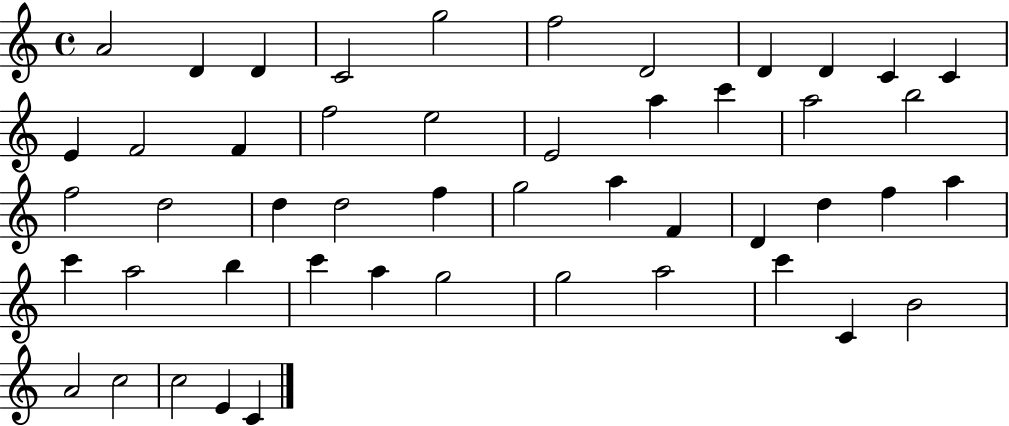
{
  \clef treble
  \time 4/4
  \defaultTimeSignature
  \key c \major
  a'2 d'4 d'4 | c'2 g''2 | f''2 d'2 | d'4 d'4 c'4 c'4 | \break e'4 f'2 f'4 | f''2 e''2 | e'2 a''4 c'''4 | a''2 b''2 | \break f''2 d''2 | d''4 d''2 f''4 | g''2 a''4 f'4 | d'4 d''4 f''4 a''4 | \break c'''4 a''2 b''4 | c'''4 a''4 g''2 | g''2 a''2 | c'''4 c'4 b'2 | \break a'2 c''2 | c''2 e'4 c'4 | \bar "|."
}